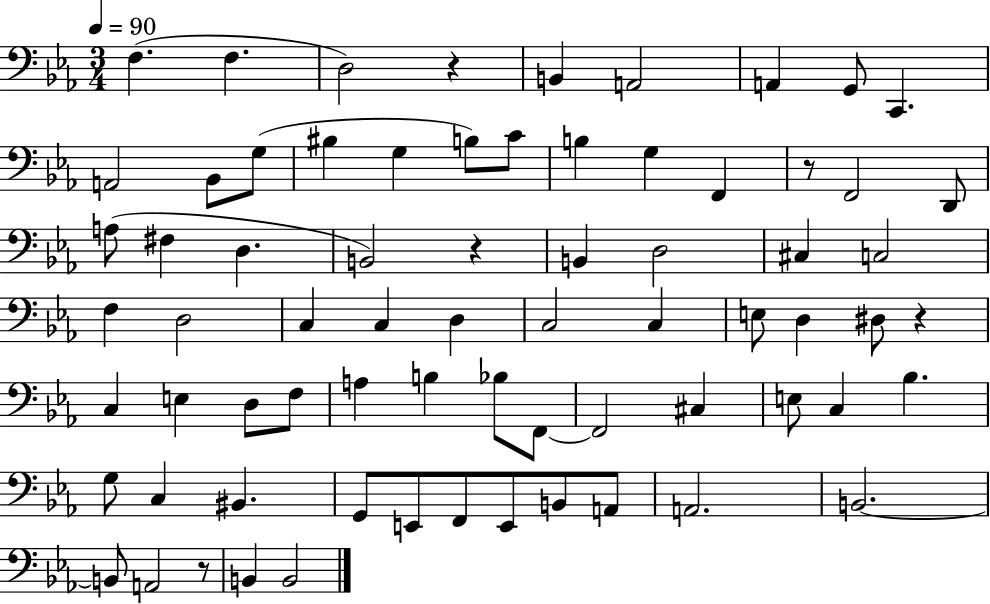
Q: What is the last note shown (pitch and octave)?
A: B2